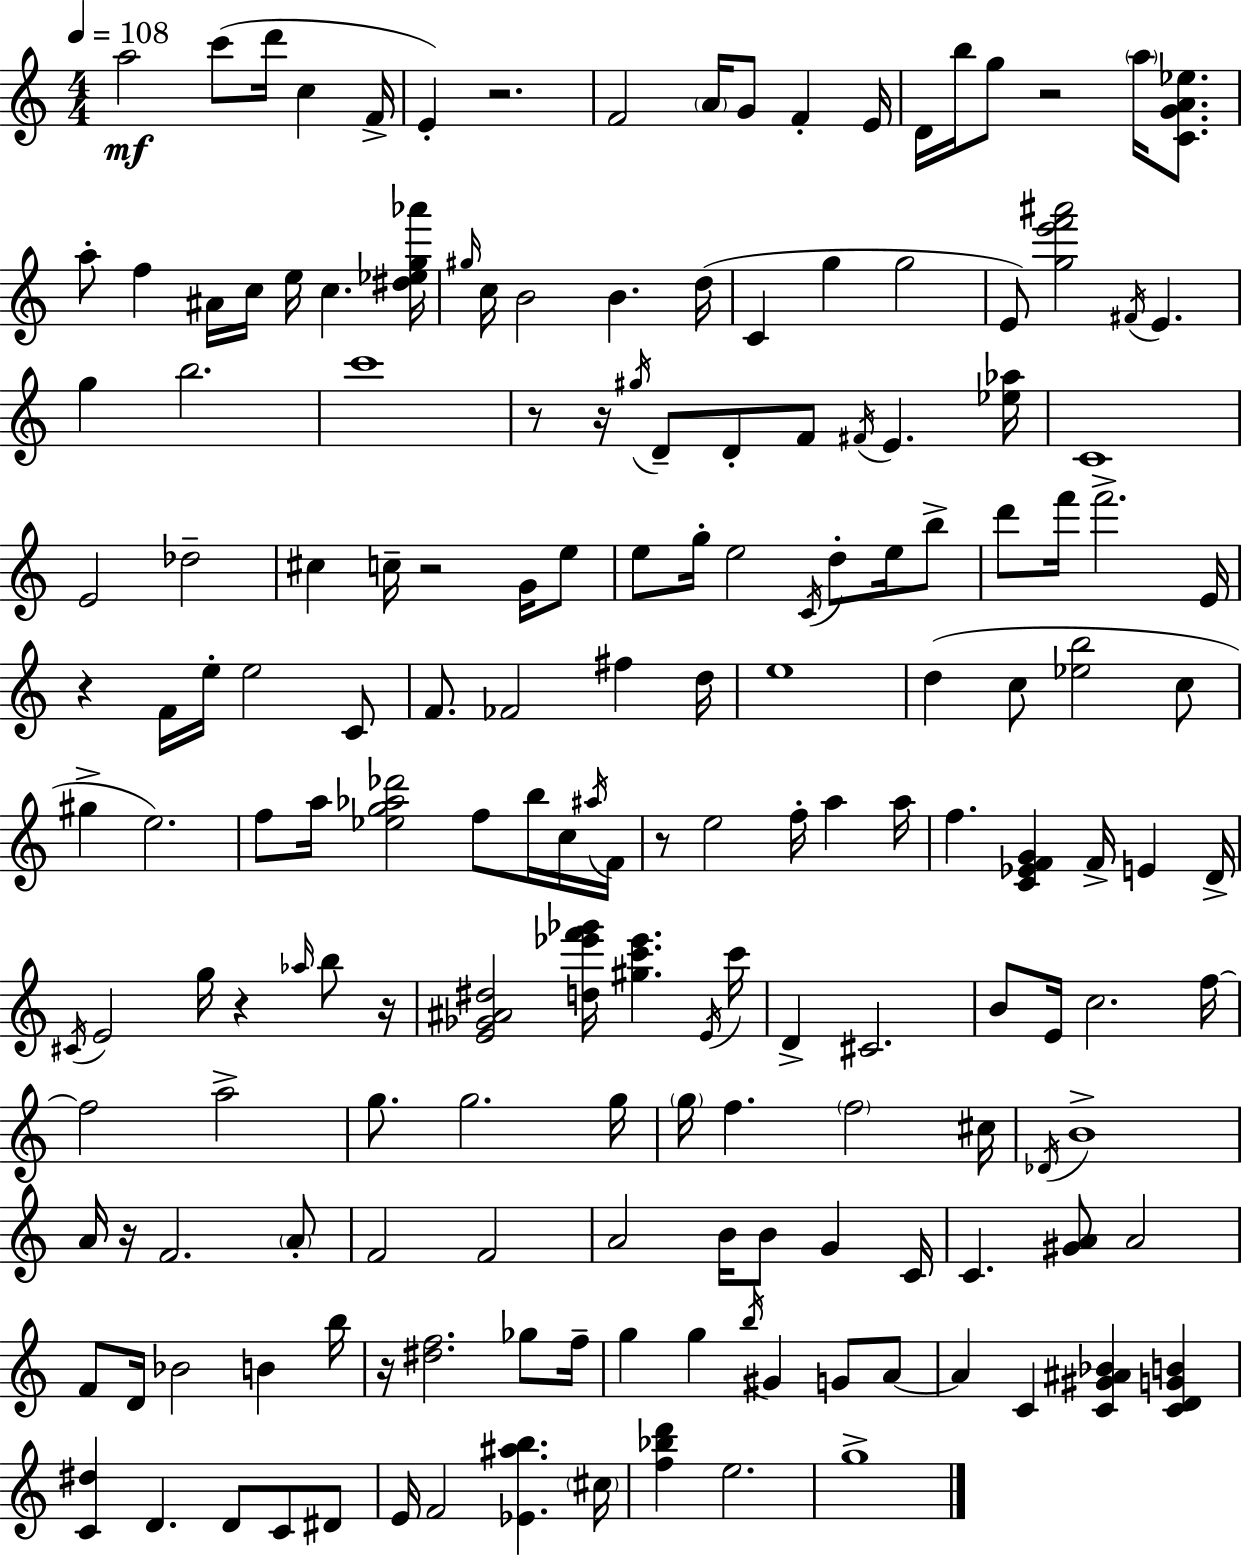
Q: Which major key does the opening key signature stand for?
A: C major